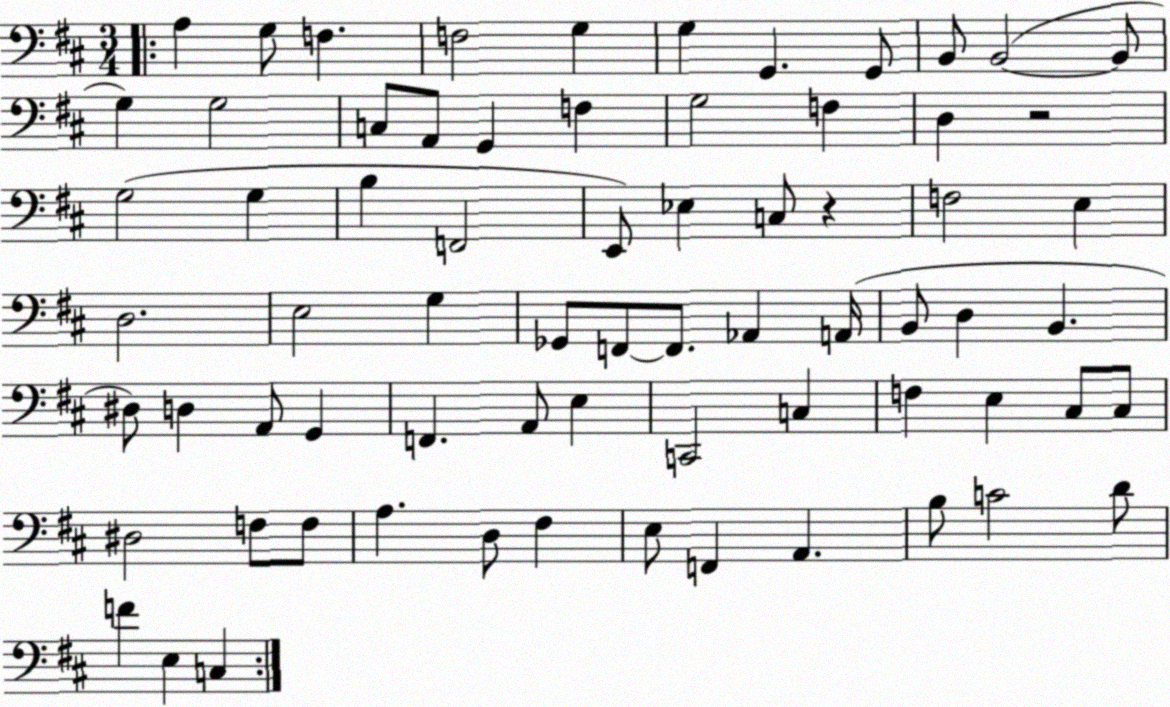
X:1
T:
M:3/4
L:1/8
K:D clef=bass
|: A,2 G, =F,3 | =F,4 G,2 | G,2 G,,3 G,, | B,, (B,,4- B,, |
G,2) G,4 | =C, A,, G,,2 =F,2 | G,4 =F,2 | D,2 z4 |
(G,4 G,2 | B,2 =F,,4 | E,,) _E,2 =C, z2 | =F,4 E,2 |
D,6 | E,4 G,2 | _G,, =F,,- =F,,3/2 _A,,2 (=A,,/2 | B,, D,2 B,,3 |
^D,) =D,2 A,, G,,2 | =F,,3 A,, E,2 | =C,,4 =C,2 | =F,2 E,2 C, C, |
^D,4 =F, =F, | A,3 D, F,2 | E, =F,,2 A,,3 | B, =C4 D |
=F2 E,2 =C,2 :|